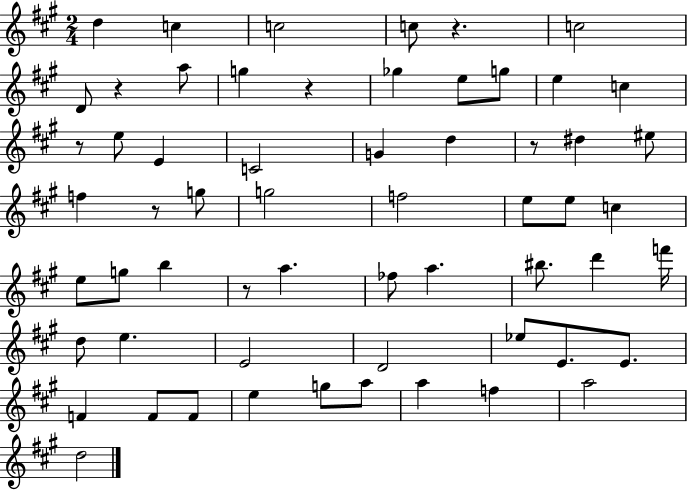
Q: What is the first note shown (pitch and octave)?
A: D5